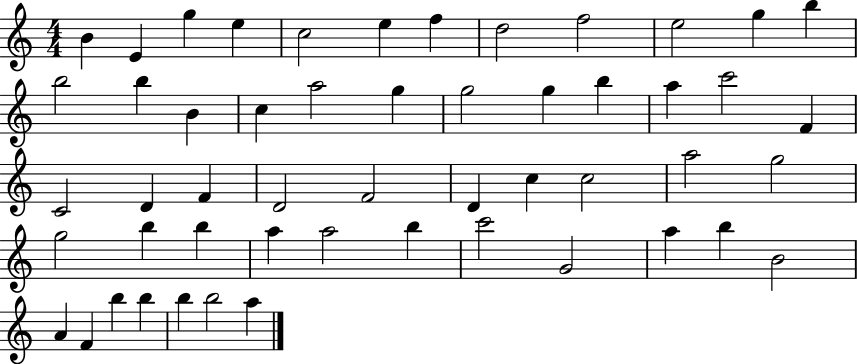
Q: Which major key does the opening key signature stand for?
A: C major